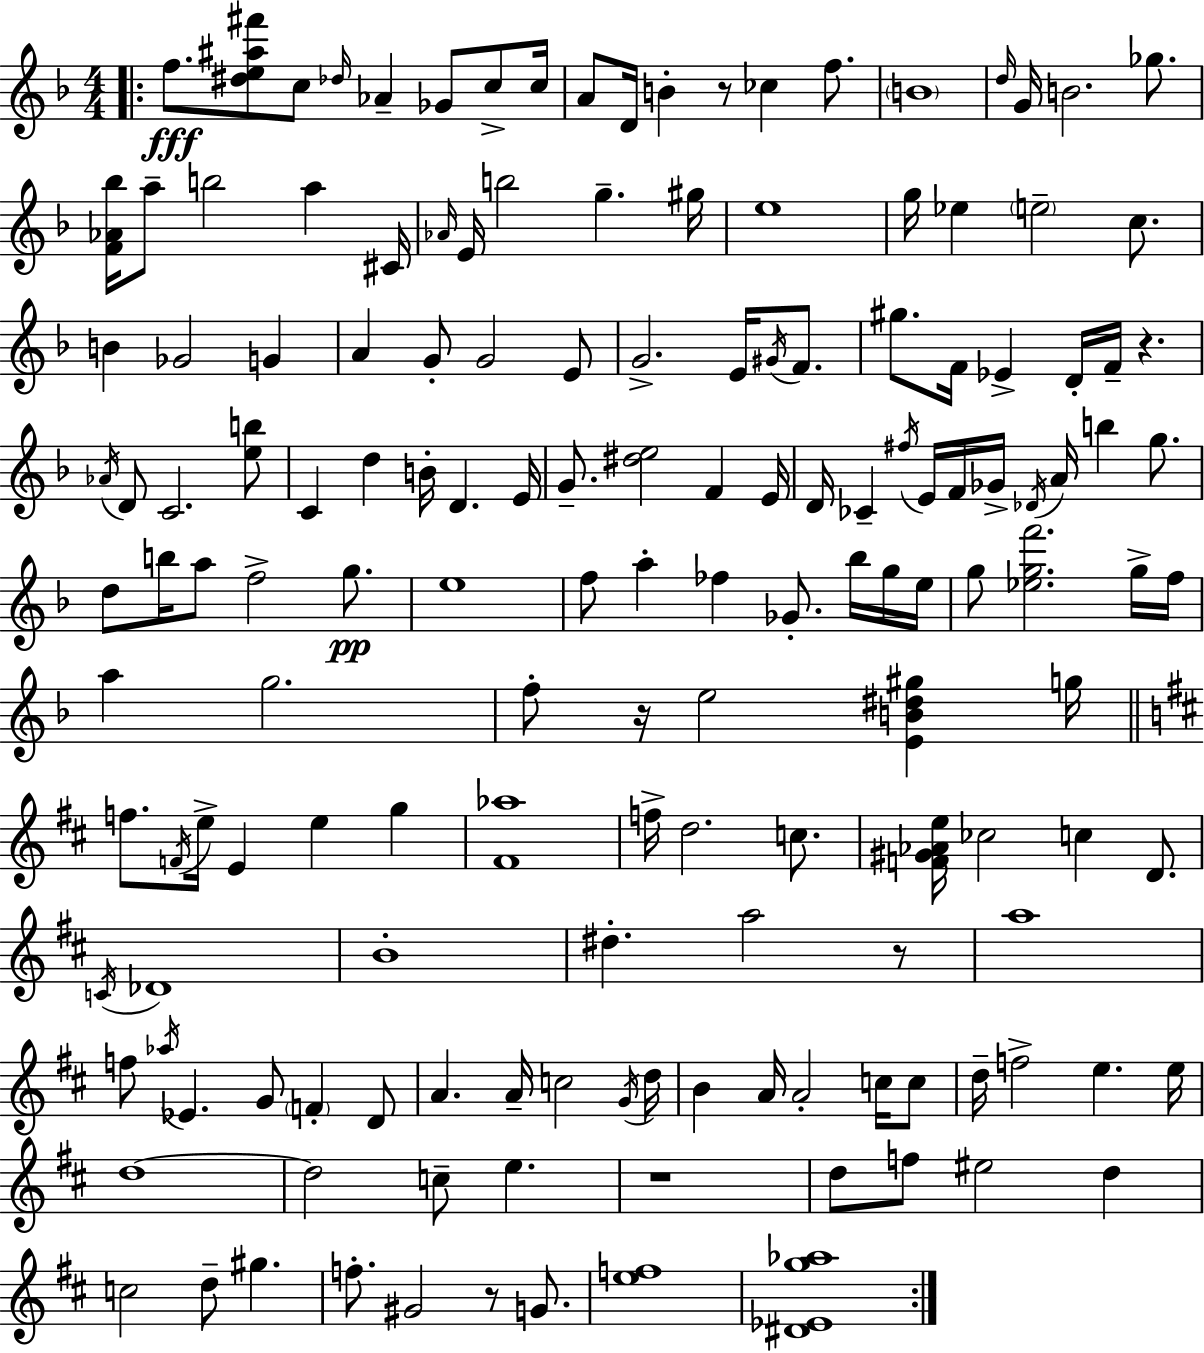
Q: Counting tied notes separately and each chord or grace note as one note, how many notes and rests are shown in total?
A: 157